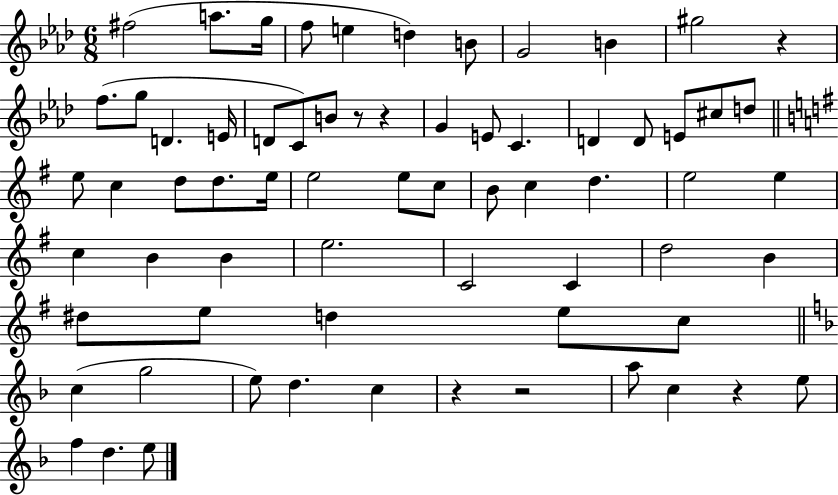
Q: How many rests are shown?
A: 6